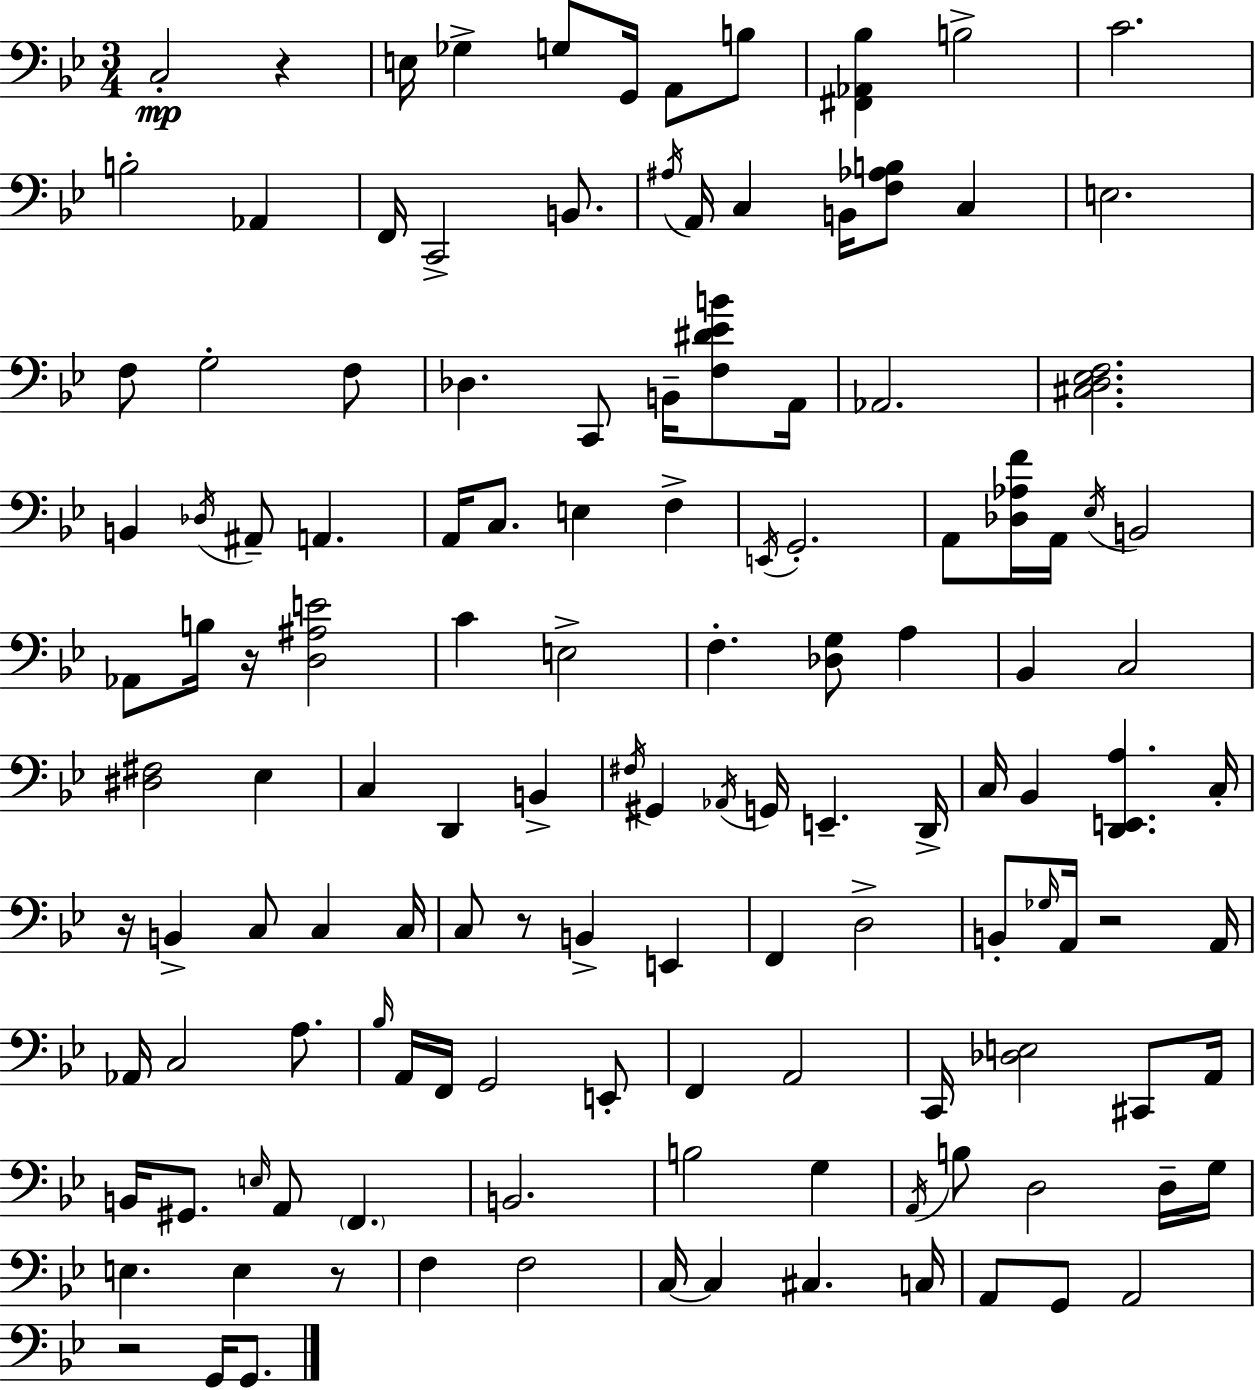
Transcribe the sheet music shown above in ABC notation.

X:1
T:
M:3/4
L:1/8
K:Gm clef=bass
!mp!.C,4 z2 | =E,/2 !accent!_G,2 =G, =G,,/2 A,, =B, | [^F,,_A,,B,]2 !accent!=B,4 | C6 |
.=B,4 _A,,2 | F,,/2 !accent!C,,4 =B,,3/2 | {/^A,/2} =A,,/2 C,2 =B,,/2 [F,_A,=B,] C,2 | =E,6 |
F, .G,4 F, | _D,3 C,, !tenuto!=B,,/2 [F,^DE=B] A,,/2 | _A,,6 | [^C,D,E,F,]6 |
=B,,2 {/_D,/2} !tenuto!^A,, =A,,3 | A,,/2 C,3/2 =E,2 !accent!F,2 | {/=E,,/2} .G,,6 | A,, [_D,_A,F]/2 =A,,/2 {/E,/2} =B,,4 |
_A,, =B,/2 z/2 [D,^A,=E]4 | C2 !accent!=E,4 | .F,3 [_D,G,] A,2 | B,,2 C,4 |
[^D,^F,]4 E,2 | C,2 D,,2 !accent!=B,,2 | {/^F,/2} ^G,,2 {/_A,,/2} =G,,/2 !tenuto!=E,,3 !accent!D,,/2 | C,/2 B,,2 [D,,=E,,A,]3 .C,/2 |
z/2 !accent!=B,,2 C, C,2 C,/2 | C, z !accent!=B,,2 =E,,2 | F,,2 !accent!D,4 | .=B,, {_G,/2} A,,/2 z4 A,,/2 |
_A,,/2 C,4 =A,3/2 | {B,/2} A,,/2 F,,/2 G,,4 .=E,, | F,,2 A,,4 | C,,/2 [_D,=E,]4 ^C,, A,,/2 |
=B,,/2 ^G,,3/2 {=E,/2} A,, F,,3 | =B,,6 | =B,4 G,2 | {/A,,/2} =B, D,4 !tenuto!D,/2 G,/2 |
=E,3 =E,2 z | F,2 F,4 | C,/2- C,2 ^C,3 =C,/2 | A,, G,, A,,4 |
z4 G,,/2 G,,3/2 |]